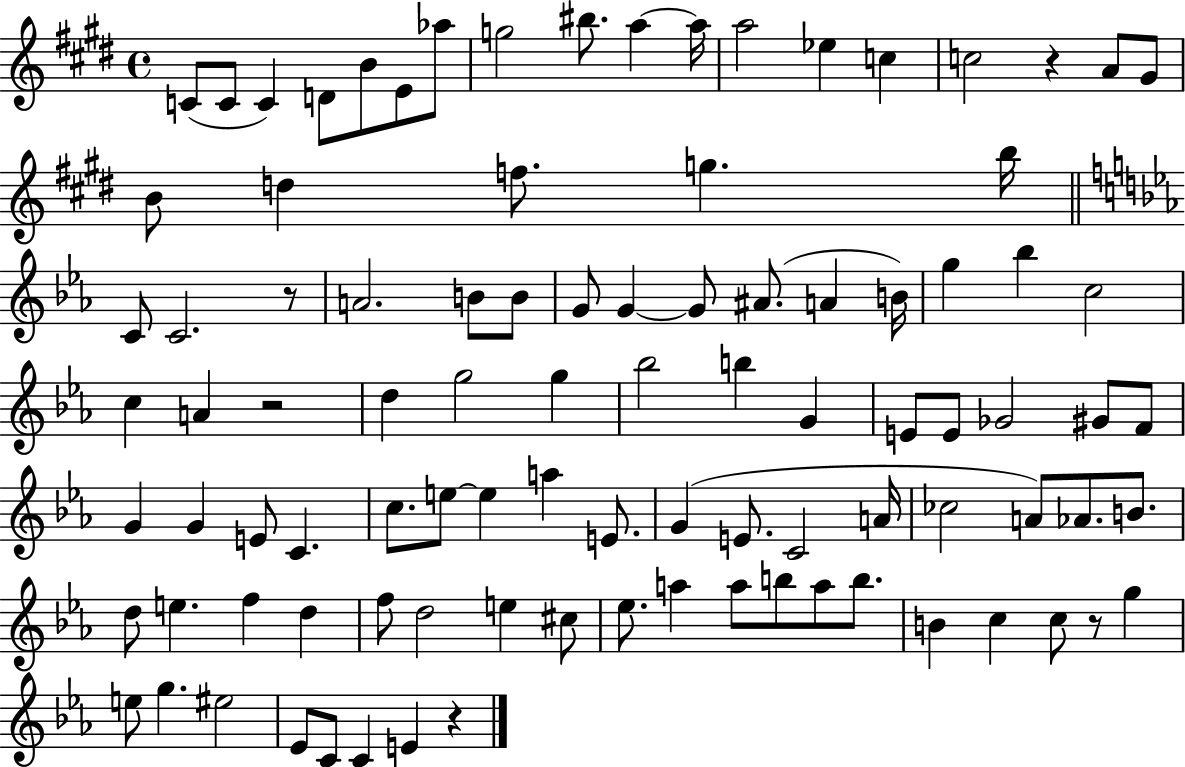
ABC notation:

X:1
T:
M:C
L:1/8
K:E
(=C =C =C2) =D B E _a | =g4 ^b3/2 a2- a/2 | a4 _e2 =c2 | =c4 z2 A G |
B =d2 =f3/2 =g3 b/2 ||
K:Cm
C C6 z | =A6 =B =B | G G2- G (^A3/2 =A2 =B/2) | g2 b2 c4 |
c2 =A2 z4 | d2 g4 g2 | b4 =b2 G2 | =E =E _G4 ^G F |
G2 G2 =E C3 | c3/2 =e- =e2 =a2 =E3/2 | (G2 =E3/2 C4 =A/2 | _c4 =A) _A3/2 =B3/2 |
d =e3 f2 d2 | f d4 =e2 ^c | e3/2 =a2 =a =b =a =b3/2 | =B2 c2 c z g2 |
=e g3 ^e4 | E C C2 =E2 z2 |]